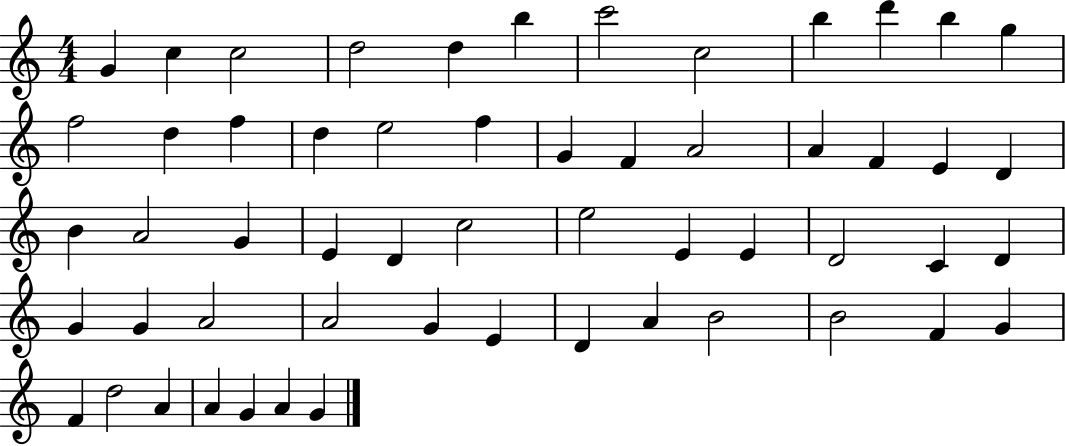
G4/q C5/q C5/h D5/h D5/q B5/q C6/h C5/h B5/q D6/q B5/q G5/q F5/h D5/q F5/q D5/q E5/h F5/q G4/q F4/q A4/h A4/q F4/q E4/q D4/q B4/q A4/h G4/q E4/q D4/q C5/h E5/h E4/q E4/q D4/h C4/q D4/q G4/q G4/q A4/h A4/h G4/q E4/q D4/q A4/q B4/h B4/h F4/q G4/q F4/q D5/h A4/q A4/q G4/q A4/q G4/q